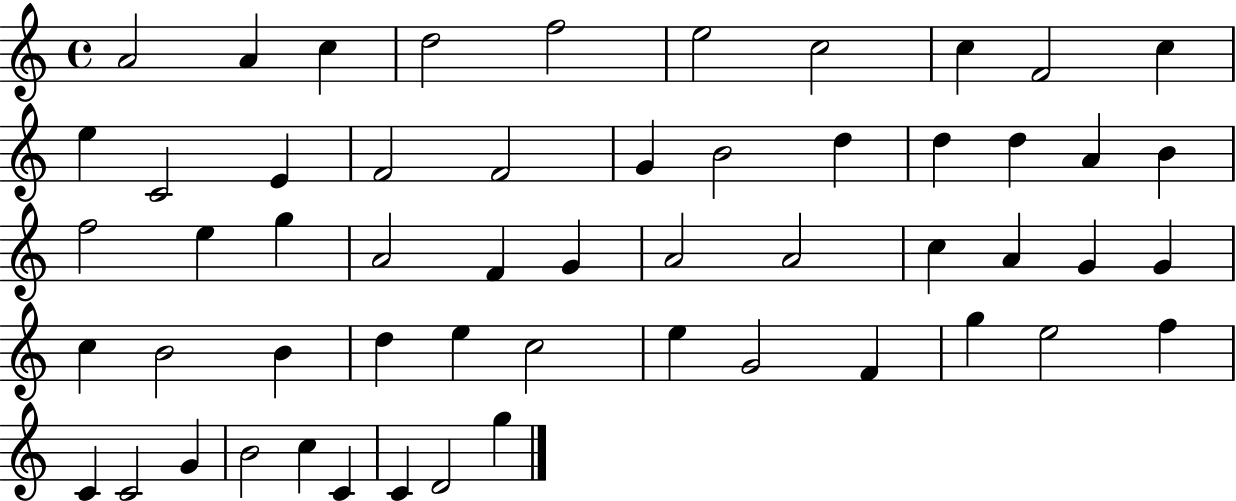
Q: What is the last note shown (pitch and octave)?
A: G5